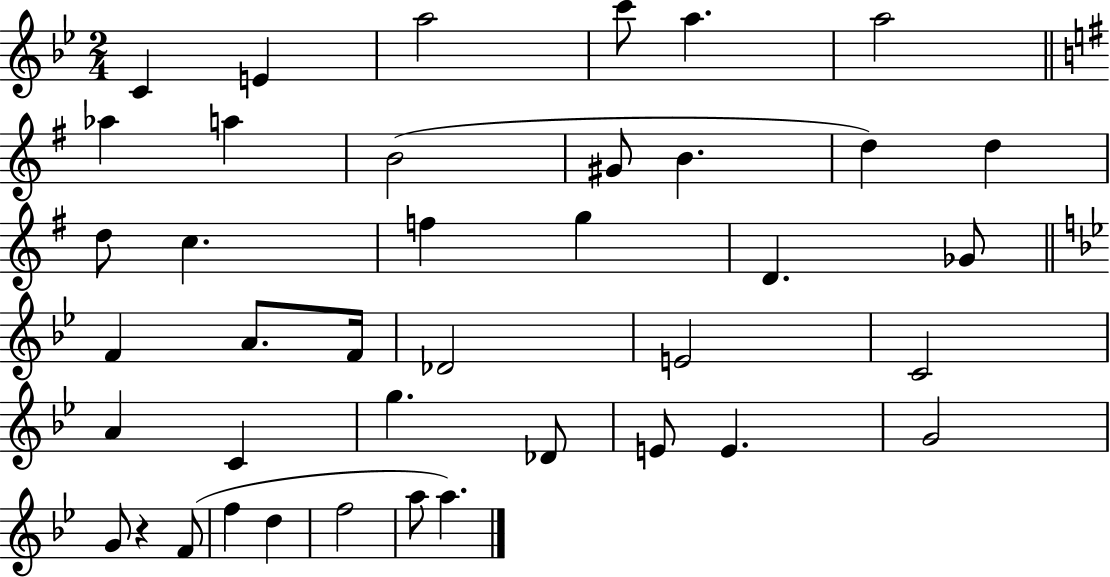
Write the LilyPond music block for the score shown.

{
  \clef treble
  \numericTimeSignature
  \time 2/4
  \key bes \major
  c'4 e'4 | a''2 | c'''8 a''4. | a''2 | \break \bar "||" \break \key g \major aes''4 a''4 | b'2( | gis'8 b'4. | d''4) d''4 | \break d''8 c''4. | f''4 g''4 | d'4. ges'8 | \bar "||" \break \key g \minor f'4 a'8. f'16 | des'2 | e'2 | c'2 | \break a'4 c'4 | g''4. des'8 | e'8 e'4. | g'2 | \break g'8 r4 f'8( | f''4 d''4 | f''2 | a''8 a''4.) | \break \bar "|."
}